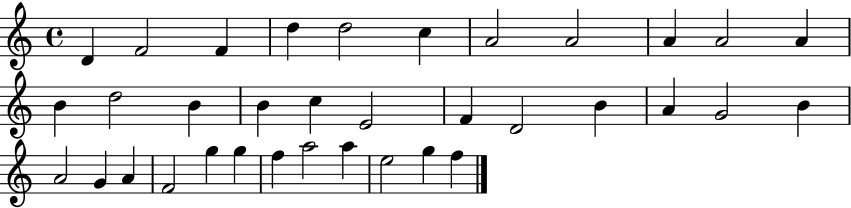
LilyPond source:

{
  \clef treble
  \time 4/4
  \defaultTimeSignature
  \key c \major
  d'4 f'2 f'4 | d''4 d''2 c''4 | a'2 a'2 | a'4 a'2 a'4 | \break b'4 d''2 b'4 | b'4 c''4 e'2 | f'4 d'2 b'4 | a'4 g'2 b'4 | \break a'2 g'4 a'4 | f'2 g''4 g''4 | f''4 a''2 a''4 | e''2 g''4 f''4 | \break \bar "|."
}